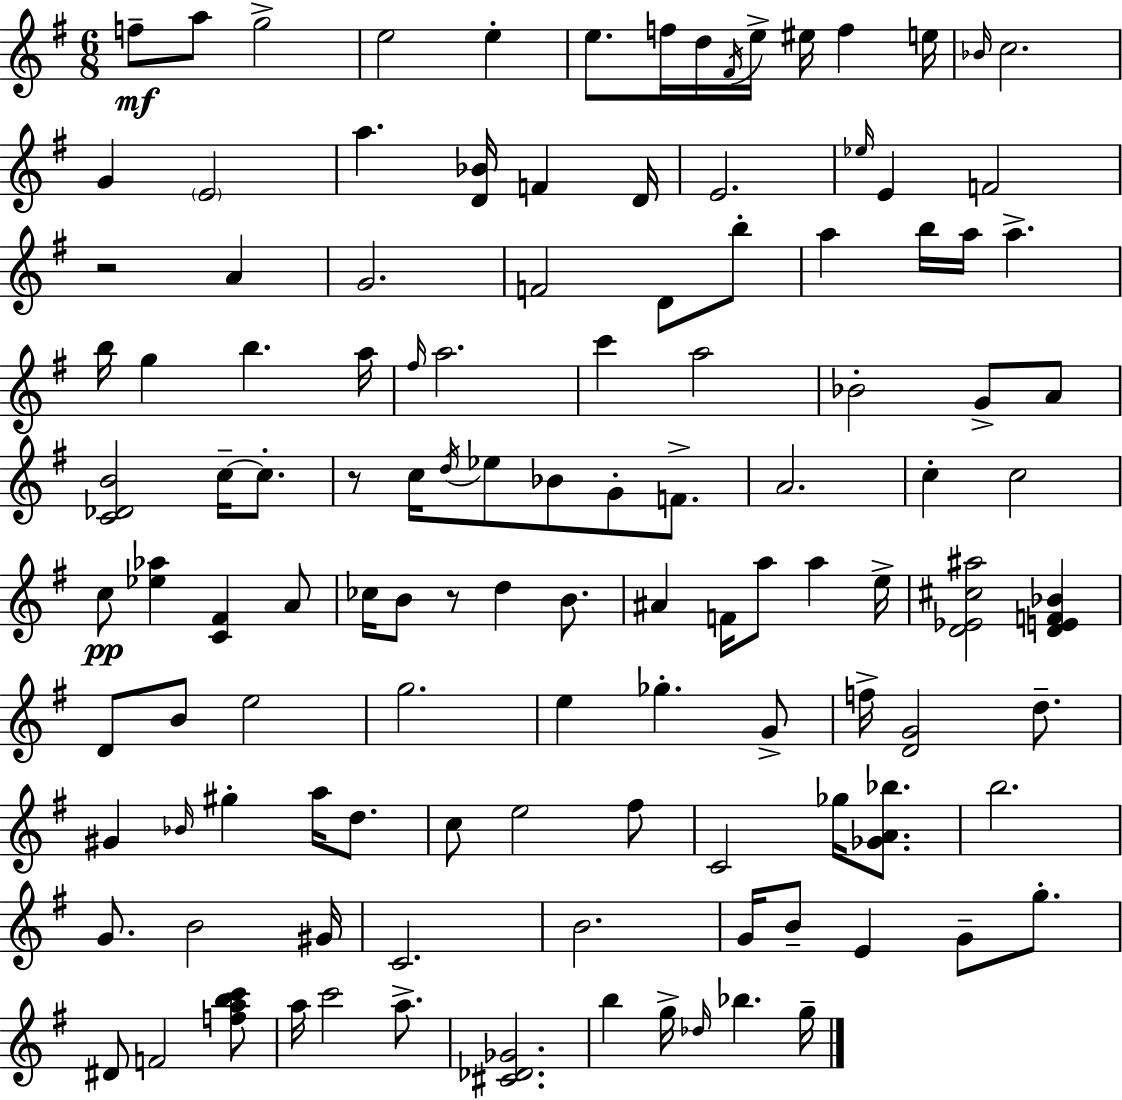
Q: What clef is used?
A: treble